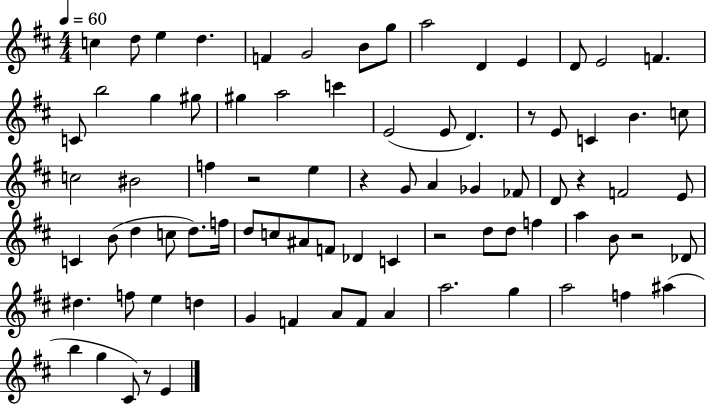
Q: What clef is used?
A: treble